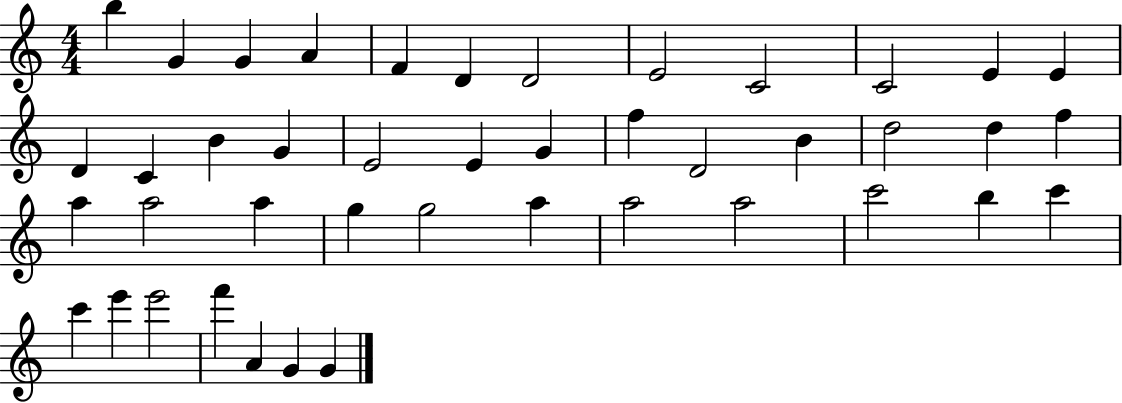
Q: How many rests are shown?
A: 0